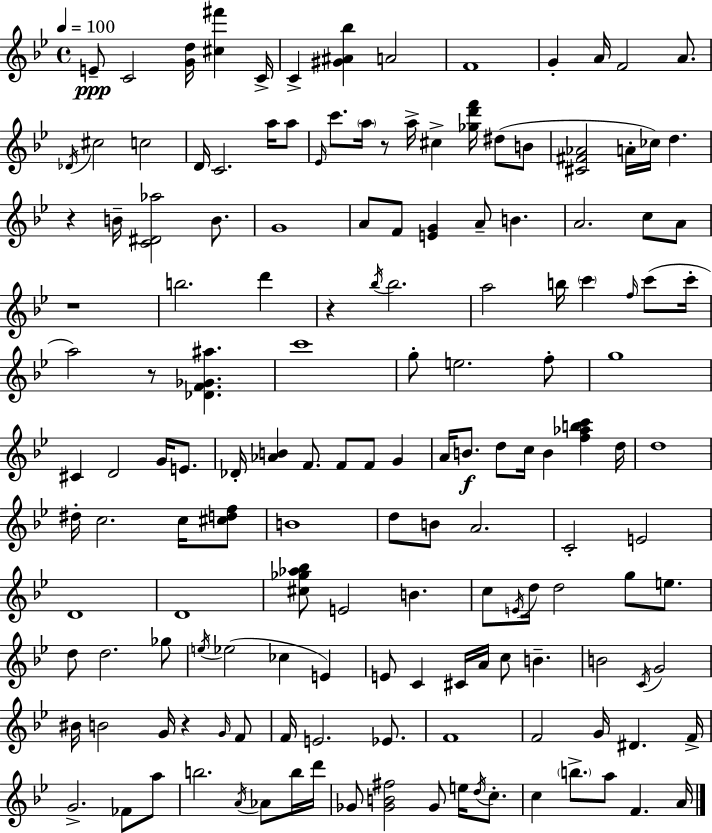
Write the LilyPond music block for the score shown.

{
  \clef treble
  \time 4/4
  \defaultTimeSignature
  \key bes \major
  \tempo 4 = 100
  e'8--\ppp c'2 <g' d''>16 <cis'' fis'''>4 c'16-> | c'4-> <gis' ais' bes''>4 a'2 | f'1 | g'4-. a'16 f'2 a'8. | \break \acciaccatura { des'16 } cis''2 c''2 | d'16 c'2. a''16 a''8 | \grace { ees'16 } c'''8. \parenthesize a''16 r8 a''16-> cis''4-> <ges'' d''' f'''>16 dis''8( b'8 | <cis' fis' aes'>2 a'16-. ces''16) d''4. | \break r4 b'16-- <c' dis' aes''>2 b'8. | g'1 | a'8 f'8 <e' g'>4 a'8-- b'4. | a'2. c''8 a'8 | \break r1 | b''2. d'''4 | r4 \acciaccatura { bes''16 } bes''2. | a''2 b''16 \parenthesize c'''4 \grace { f''16 }( c'''8 c'''16-. | \break a''2) r8 <des' f' ges' ais''>4. | c'''1 | g''8-. e''2. f''8-. | g''1 | \break cis'4 d'2 g'16 e'8. | des'16-. <aes' b'>4 f'8. f'8 f'8 g'4 | a'16 b'8.\f d''8 c''16 b'4 <f'' aes'' b'' c'''>4 d''16 | d''1 | \break dis''16-. c''2. c''16 <cis'' d'' f''>8 | b'1 | d''8 b'8 a'2. | c'2-. e'2 | \break d'1 | d'1 | <cis'' ges'' aes'' bes''>8 e'2 b'4. | c''8 \acciaccatura { e'16 } d''16 d''2 g''8 e''8. | \break d''8 d''2. ges''8 | \acciaccatura { e''16 } ees''2( ces''4 e'4) | e'8 c'4 cis'16 a'16 c''8 b'4.-- | b'2 \acciaccatura { c'16 } g'2 | \break bis'16 b'2 g'16 r4 \grace { g'16 } f'8 | f'16 e'2. ees'8. | f'1 | f'2 g'16 dis'4. f'16-> | \break g'2.-> fes'8 a''8 | b''2. \acciaccatura { a'16 } aes'8 b''16 d'''16 | ges'8 <ges' b' fis''>2 ges'8 e''16 \acciaccatura { d''16 } c''8.-. | c''4 \parenthesize b''8.-> a''8 f'4. a'16 | \break \bar "|."
}